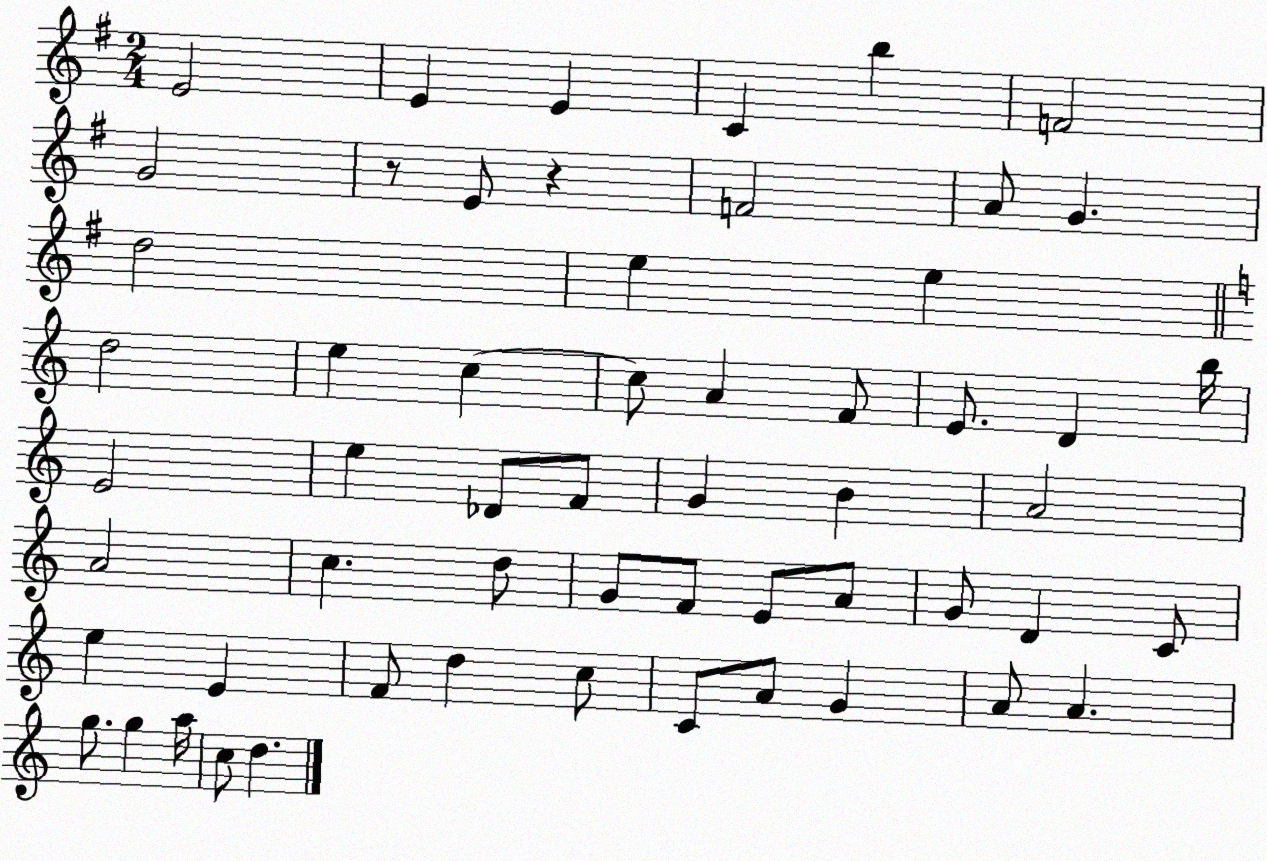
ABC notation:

X:1
T:
M:2/4
L:1/8
K:G
E4 | E2 E2 | C2 b2 | =F4 |
G4 | z E z2 | =F4 | A G3 |
d4 | e2 e2 ||
K:C
d4 | e2 c2- | c A2 F | E3/2 D2 b/2 |
E4 | e2 _D F | G2 B2 | A4 |
A4 | c3 d | G F E A | G D2 C |
e2 E2 | F d2 c | C A G2 | A A3 |
g3/2 g2 a/2 | c d3 |]